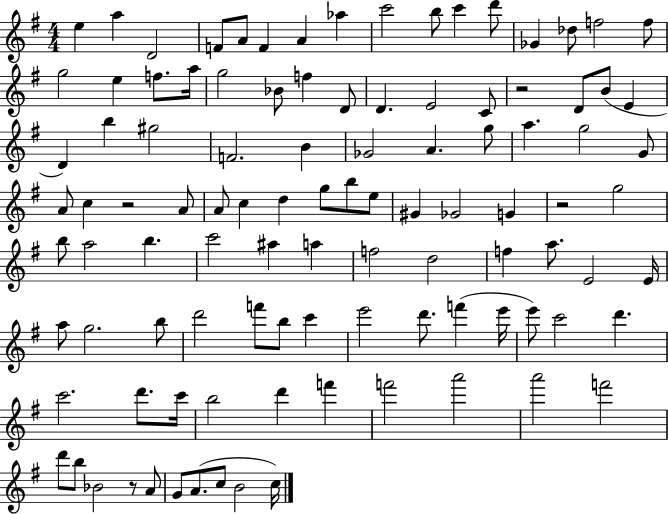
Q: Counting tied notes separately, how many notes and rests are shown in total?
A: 103